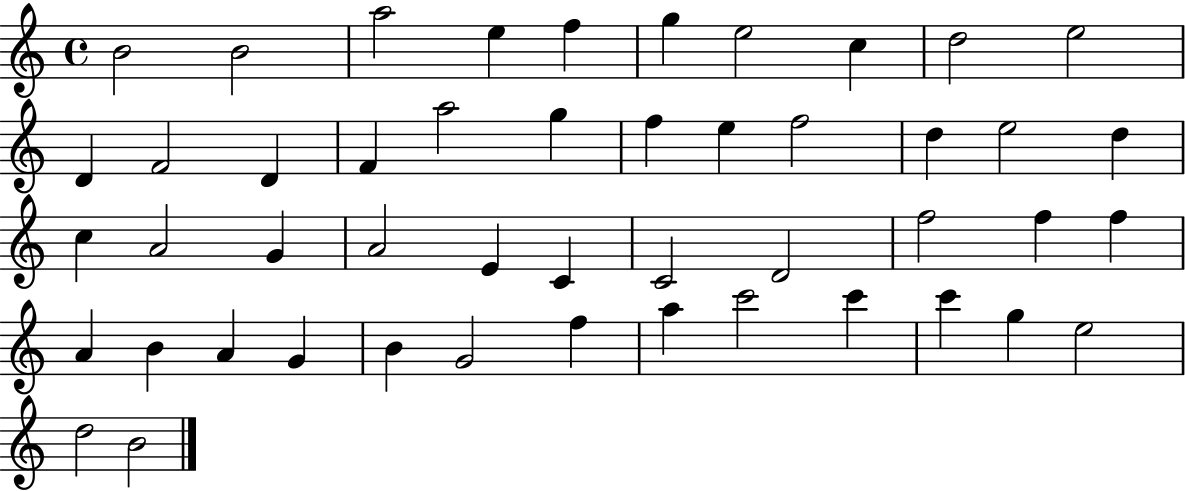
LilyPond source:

{
  \clef treble
  \time 4/4
  \defaultTimeSignature
  \key c \major
  b'2 b'2 | a''2 e''4 f''4 | g''4 e''2 c''4 | d''2 e''2 | \break d'4 f'2 d'4 | f'4 a''2 g''4 | f''4 e''4 f''2 | d''4 e''2 d''4 | \break c''4 a'2 g'4 | a'2 e'4 c'4 | c'2 d'2 | f''2 f''4 f''4 | \break a'4 b'4 a'4 g'4 | b'4 g'2 f''4 | a''4 c'''2 c'''4 | c'''4 g''4 e''2 | \break d''2 b'2 | \bar "|."
}